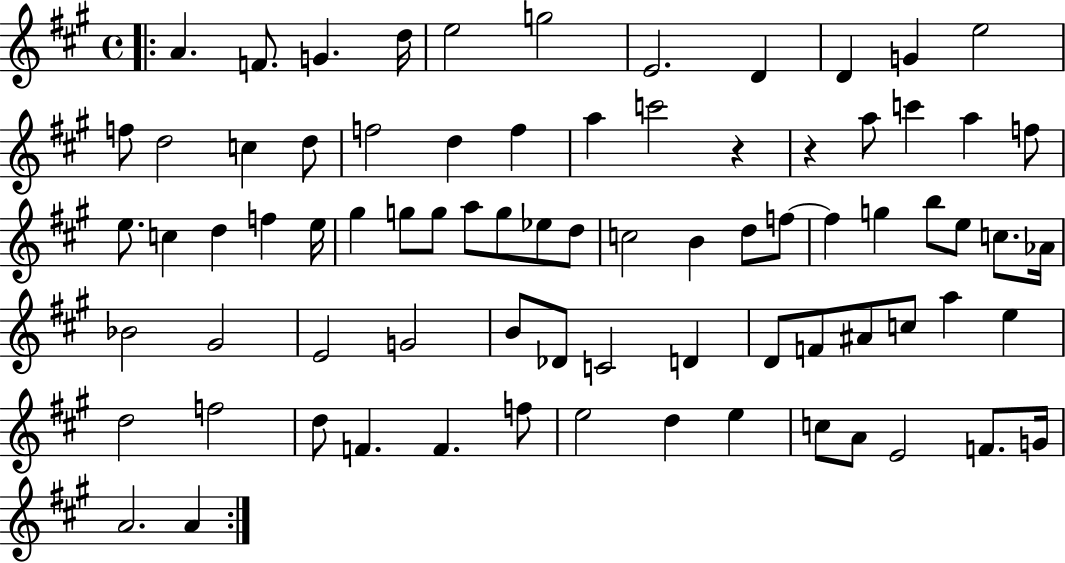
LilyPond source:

{
  \clef treble
  \time 4/4
  \defaultTimeSignature
  \key a \major
  \repeat volta 2 { \bar ".|:" a'4. f'8. g'4. d''16 | e''2 g''2 | e'2. d'4 | d'4 g'4 e''2 | \break f''8 d''2 c''4 d''8 | f''2 d''4 f''4 | a''4 c'''2 r4 | r4 a''8 c'''4 a''4 f''8 | \break e''8. c''4 d''4 f''4 e''16 | gis''4 g''8 g''8 a''8 g''8 ees''8 d''8 | c''2 b'4 d''8 f''8~ | f''4 g''4 b''8 e''8 c''8. aes'16 | \break bes'2 gis'2 | e'2 g'2 | b'8 des'8 c'2 d'4 | d'8 f'8 ais'8 c''8 a''4 e''4 | \break d''2 f''2 | d''8 f'4. f'4. f''8 | e''2 d''4 e''4 | c''8 a'8 e'2 f'8. g'16 | \break a'2. a'4 | }
}